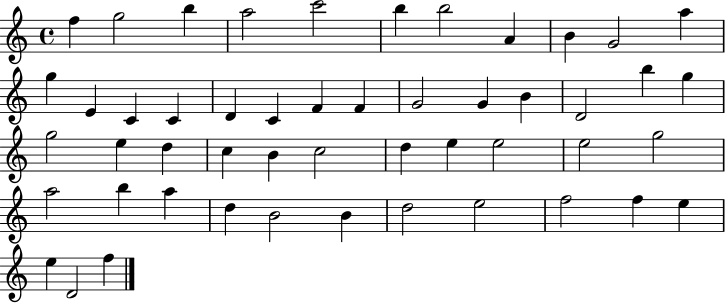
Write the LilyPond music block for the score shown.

{
  \clef treble
  \time 4/4
  \defaultTimeSignature
  \key c \major
  f''4 g''2 b''4 | a''2 c'''2 | b''4 b''2 a'4 | b'4 g'2 a''4 | \break g''4 e'4 c'4 c'4 | d'4 c'4 f'4 f'4 | g'2 g'4 b'4 | d'2 b''4 g''4 | \break g''2 e''4 d''4 | c''4 b'4 c''2 | d''4 e''4 e''2 | e''2 g''2 | \break a''2 b''4 a''4 | d''4 b'2 b'4 | d''2 e''2 | f''2 f''4 e''4 | \break e''4 d'2 f''4 | \bar "|."
}